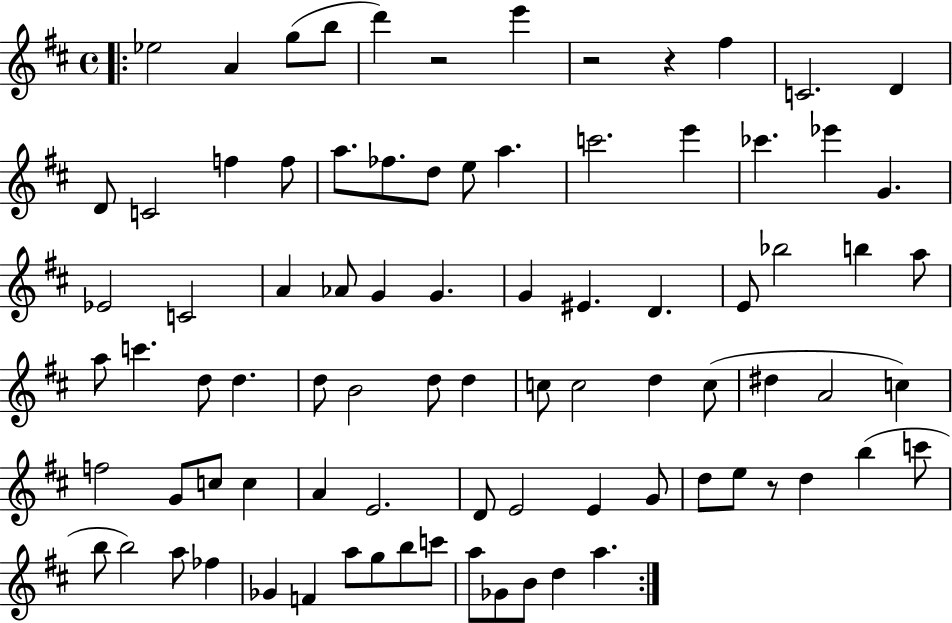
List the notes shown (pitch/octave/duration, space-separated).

Eb5/h A4/q G5/e B5/e D6/q R/h E6/q R/h R/q F#5/q C4/h. D4/q D4/e C4/h F5/q F5/e A5/e. Fb5/e. D5/e E5/e A5/q. C6/h. E6/q Cb6/q. Eb6/q G4/q. Eb4/h C4/h A4/q Ab4/e G4/q G4/q. G4/q E#4/q. D4/q. E4/e Bb5/h B5/q A5/e A5/e C6/q. D5/e D5/q. D5/e B4/h D5/e D5/q C5/e C5/h D5/q C5/e D#5/q A4/h C5/q F5/h G4/e C5/e C5/q A4/q E4/h. D4/e E4/h E4/q G4/e D5/e E5/e R/e D5/q B5/q C6/e B5/e B5/h A5/e Fb5/q Gb4/q F4/q A5/e G5/e B5/e C6/e A5/e Gb4/e B4/e D5/q A5/q.